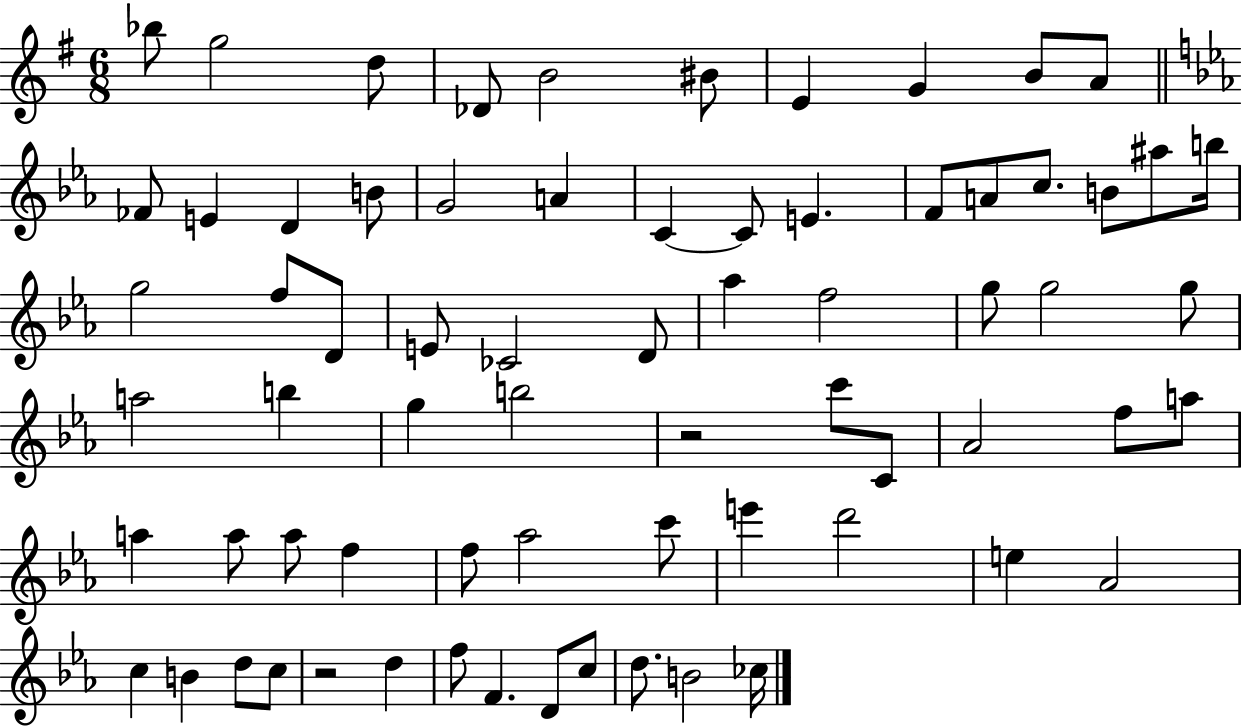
Bb5/e G5/h D5/e Db4/e B4/h B#4/e E4/q G4/q B4/e A4/e Fb4/e E4/q D4/q B4/e G4/h A4/q C4/q C4/e E4/q. F4/e A4/e C5/e. B4/e A#5/e B5/s G5/h F5/e D4/e E4/e Cb4/h D4/e Ab5/q F5/h G5/e G5/h G5/e A5/h B5/q G5/q B5/h R/h C6/e C4/e Ab4/h F5/e A5/e A5/q A5/e A5/e F5/q F5/e Ab5/h C6/e E6/q D6/h E5/q Ab4/h C5/q B4/q D5/e C5/e R/h D5/q F5/e F4/q. D4/e C5/e D5/e. B4/h Cb5/s